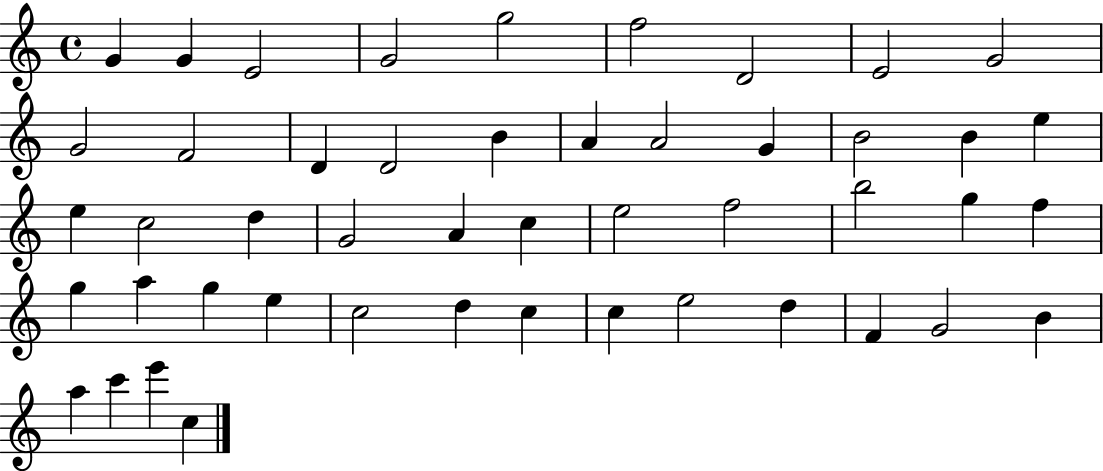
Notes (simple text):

G4/q G4/q E4/h G4/h G5/h F5/h D4/h E4/h G4/h G4/h F4/h D4/q D4/h B4/q A4/q A4/h G4/q B4/h B4/q E5/q E5/q C5/h D5/q G4/h A4/q C5/q E5/h F5/h B5/h G5/q F5/q G5/q A5/q G5/q E5/q C5/h D5/q C5/q C5/q E5/h D5/q F4/q G4/h B4/q A5/q C6/q E6/q C5/q